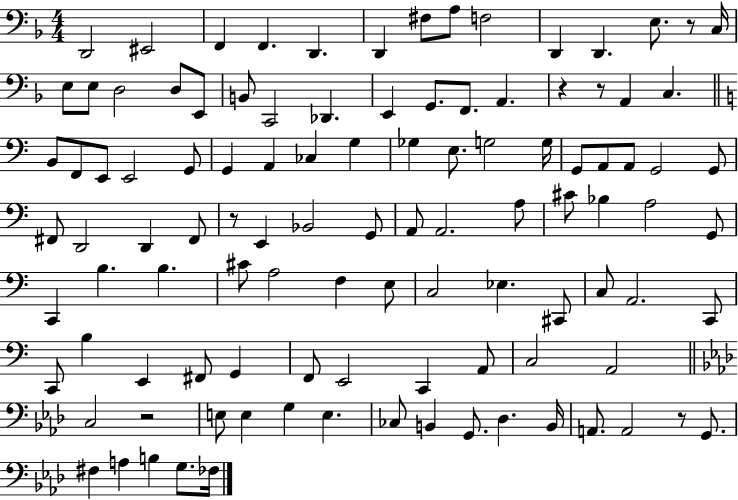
D2/h E#2/h F2/q F2/q. D2/q. D2/q F#3/e A3/e F3/h D2/q D2/q. E3/e. R/e C3/s E3/e E3/e D3/h D3/e E2/e B2/e C2/h Db2/q. E2/q G2/e. F2/e. A2/q. R/q R/e A2/q C3/q. B2/e F2/e E2/e E2/h G2/e G2/q A2/q Cb3/q G3/q Gb3/q E3/e. G3/h G3/s G2/e A2/e A2/e G2/h G2/e F#2/e D2/h D2/q F#2/e R/e E2/q Bb2/h G2/e A2/e A2/h. A3/e C#4/e Bb3/q A3/h G2/e C2/q B3/q. B3/q. C#4/e A3/h F3/q E3/e C3/h Eb3/q. C#2/e C3/e A2/h. C2/e C2/e B3/q E2/q F#2/e G2/q F2/e E2/h C2/q A2/e C3/h A2/h C3/h R/h E3/e E3/q G3/q E3/q. Cb3/e B2/q G2/e. Db3/q. B2/s A2/e. A2/h R/e G2/e. F#3/q A3/q B3/q G3/e. Fb3/s